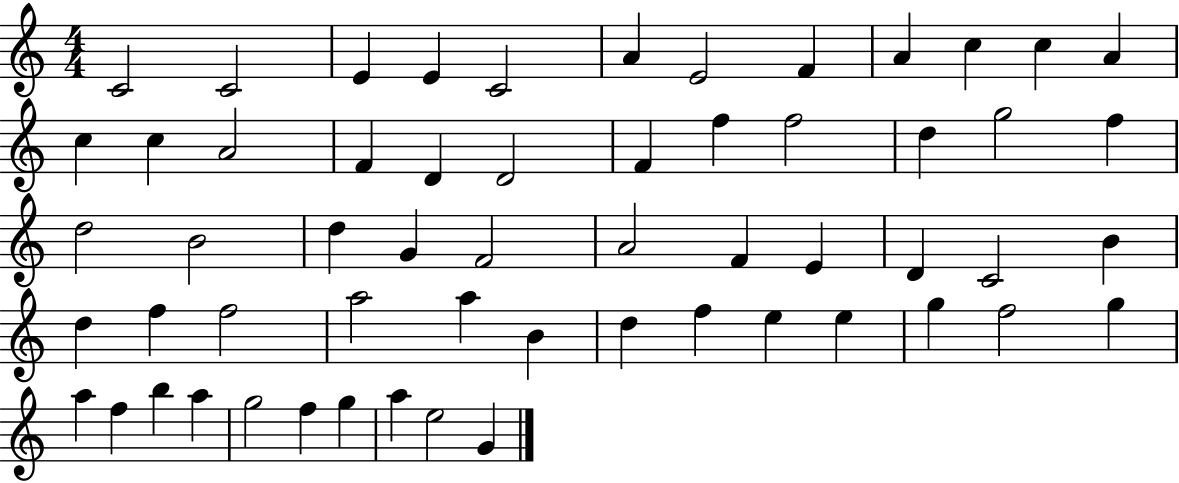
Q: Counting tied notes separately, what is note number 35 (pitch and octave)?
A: B4